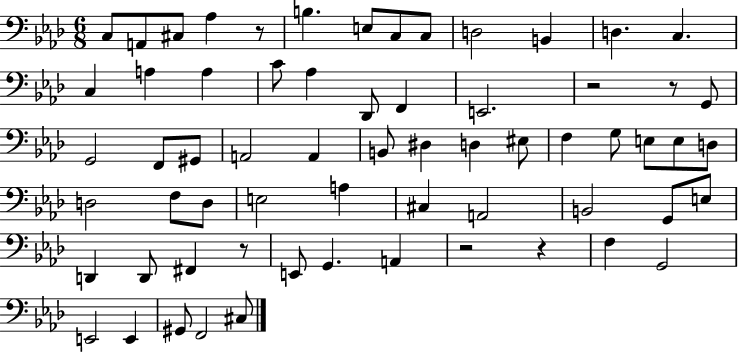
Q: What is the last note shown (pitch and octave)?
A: C#3